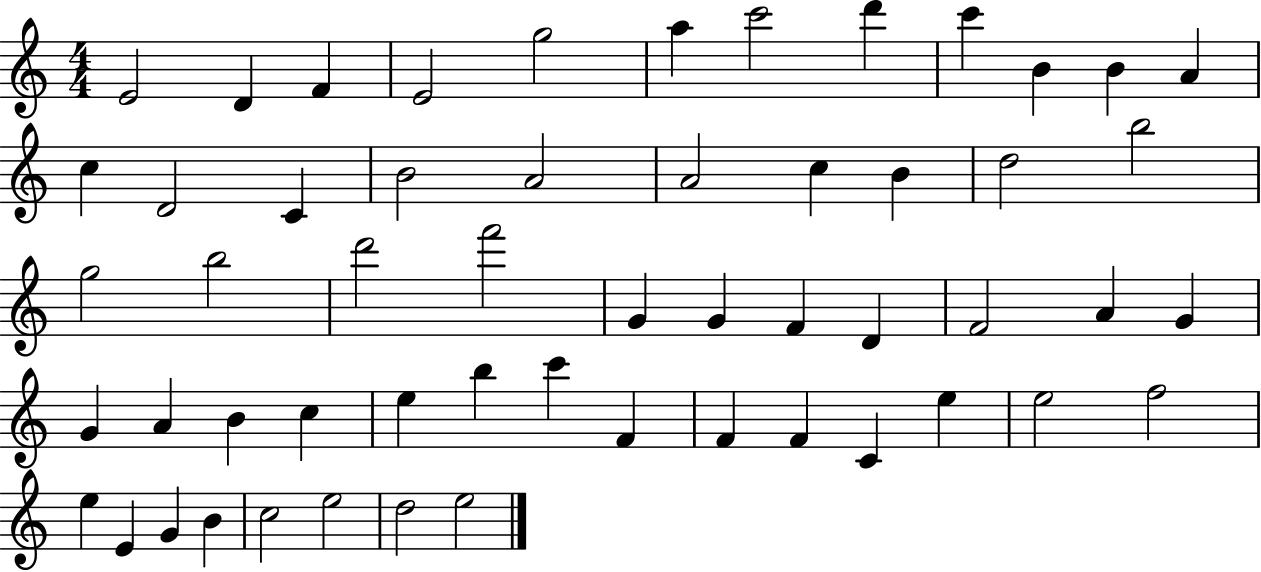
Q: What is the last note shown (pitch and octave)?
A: E5